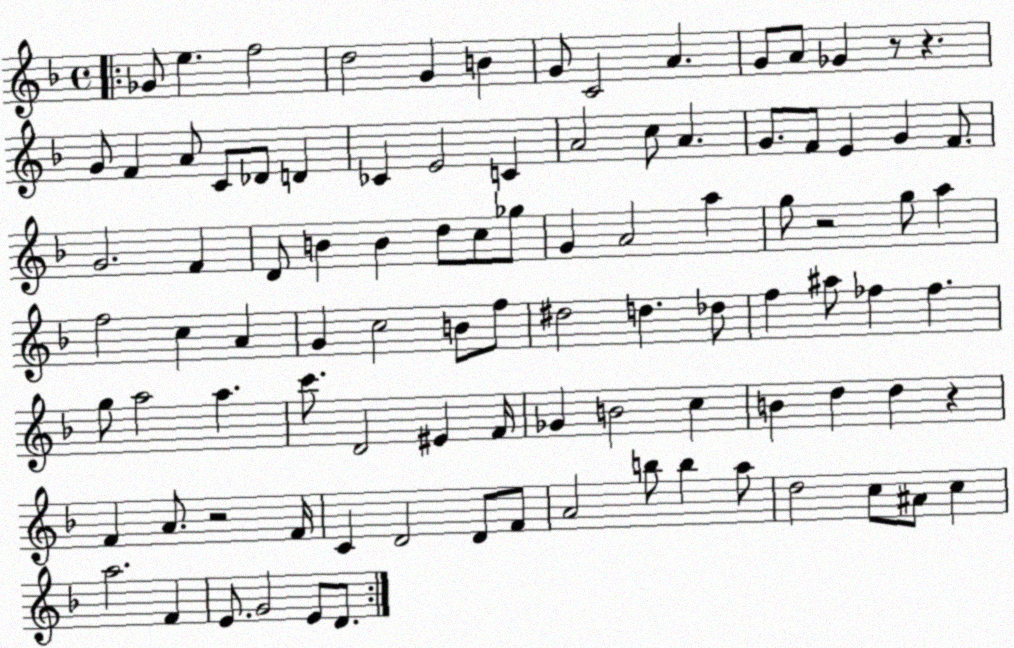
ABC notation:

X:1
T:
M:C
L:1/8
K:F
|: _G e3 f4 | d4 G2 =B2 | G C4 A3 | G A _G2 z z3 |
G F2 A C _D =D2 | _C2 E4 =C2 | A4 c A3 | G3/2 F E2 G2 F3/2 |
G6 F2 | D =B2 =B2 d c _g | G2 A4 a2 | g z4 g a2 |
f4 c2 A2 | G2 c4 =B f | ^d4 =d3 _d | f2 ^a _f2 _f3 |
g a4 a3 | c'3/2 D4 ^E2 F/2 | _G2 =B4 c2 | =B2 d2 d2 z2 |
F2 A3/2 z4 F/2 | C2 D4 D F | A4 =b =b2 a | d4 c ^A c2 |
a6 F2 | E3/2 G4 E D3/2 :|